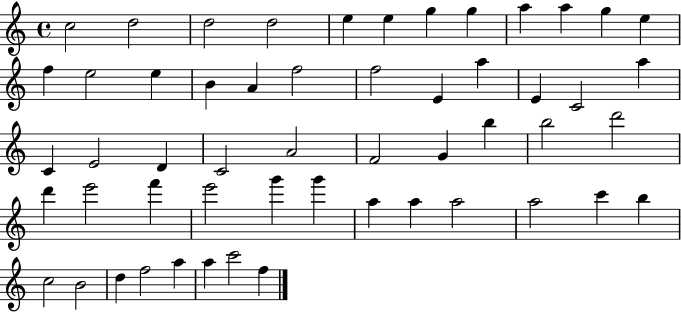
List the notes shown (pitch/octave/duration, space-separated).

C5/h D5/h D5/h D5/h E5/q E5/q G5/q G5/q A5/q A5/q G5/q E5/q F5/q E5/h E5/q B4/q A4/q F5/h F5/h E4/q A5/q E4/q C4/h A5/q C4/q E4/h D4/q C4/h A4/h F4/h G4/q B5/q B5/h D6/h D6/q E6/h F6/q E6/h G6/q G6/q A5/q A5/q A5/h A5/h C6/q B5/q C5/h B4/h D5/q F5/h A5/q A5/q C6/h F5/q